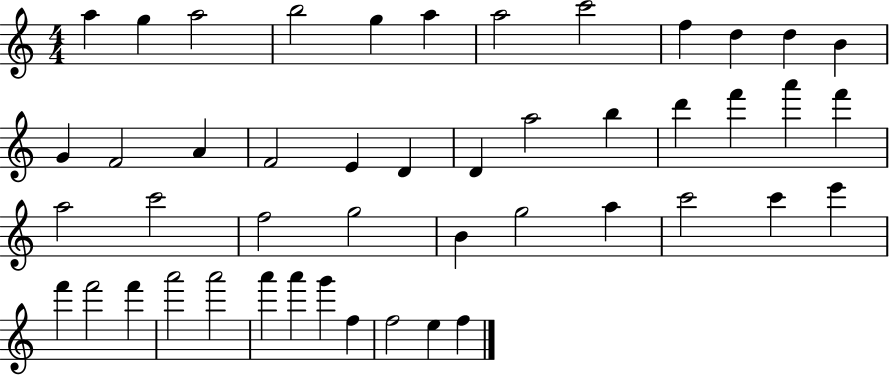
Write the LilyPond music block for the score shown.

{
  \clef treble
  \numericTimeSignature
  \time 4/4
  \key c \major
  a''4 g''4 a''2 | b''2 g''4 a''4 | a''2 c'''2 | f''4 d''4 d''4 b'4 | \break g'4 f'2 a'4 | f'2 e'4 d'4 | d'4 a''2 b''4 | d'''4 f'''4 a'''4 f'''4 | \break a''2 c'''2 | f''2 g''2 | b'4 g''2 a''4 | c'''2 c'''4 e'''4 | \break f'''4 f'''2 f'''4 | a'''2 a'''2 | a'''4 a'''4 g'''4 f''4 | f''2 e''4 f''4 | \break \bar "|."
}